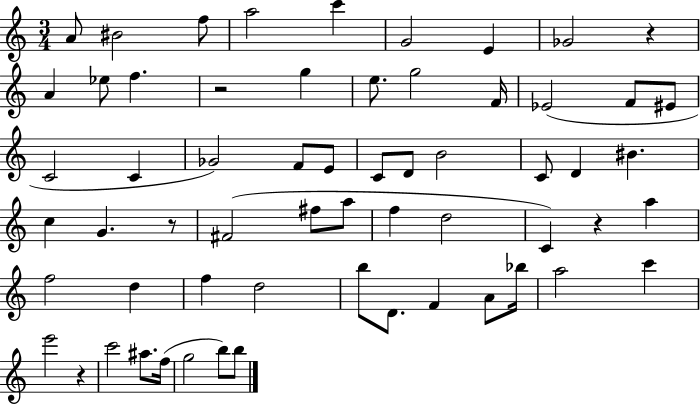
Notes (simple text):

A4/e B#4/h F5/e A5/h C6/q G4/h E4/q Gb4/h R/q A4/q Eb5/e F5/q. R/h G5/q E5/e. G5/h F4/s Eb4/h F4/e E#4/e C4/h C4/q Gb4/h F4/e E4/e C4/e D4/e B4/h C4/e D4/q B#4/q. C5/q G4/q. R/e F#4/h F#5/e A5/e F5/q D5/h C4/q R/q A5/q F5/h D5/q F5/q D5/h B5/e D4/e. F4/q A4/e Bb5/s A5/h C6/q E6/h R/q C6/h A#5/e. F5/s G5/h B5/e B5/e